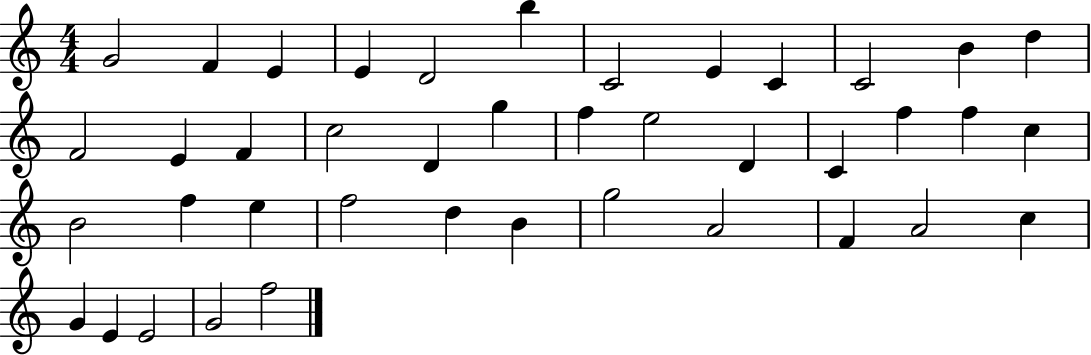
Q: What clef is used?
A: treble